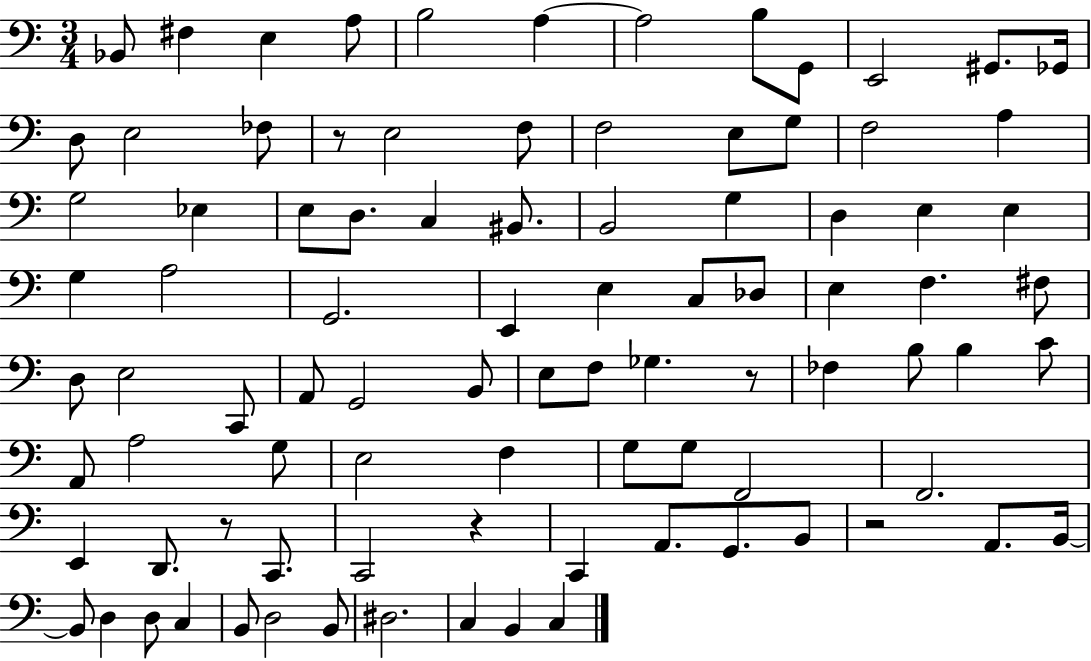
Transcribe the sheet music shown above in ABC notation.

X:1
T:
M:3/4
L:1/8
K:C clef=bass
_B,, ^F,2 E,2 A, | B,4 A,2- | A,4 B, G,, | E,,4 ^G,,3/2 _G,,/2 |
D, E,4 _F, | z E,4 F, | F,4 E, G, | F,4 A,2 |
G,4 _E,2 | E, D,3/2 C,2 ^B,,3/2 | B,,4 G,2 | D,2 E,2 E,2 |
G,2 A,4 | G,,6 | E,,2 E,2 C, _D, | E,2 F,3 ^F, |
D, E,4 C,, | A,, G,,4 B,, | E, F, _G,3 z | _F,2 B, B,2 C |
A,, A,4 G, | E,4 F,2 | G, G, F,,4 | F,,6 |
E,,2 D,,3/2 z C,,3/2 | C,,4 z2 | C,,2 A,,3/2 G,,3/2 B,, | z4 A,,3/2 B,,/2- |
B,, D,2 D, C,2 | B,, D,4 B,, | ^D,6 | C,2 B,,2 C,2 |]